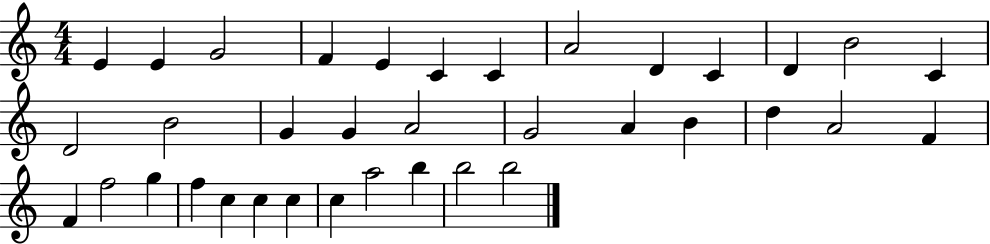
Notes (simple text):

E4/q E4/q G4/h F4/q E4/q C4/q C4/q A4/h D4/q C4/q D4/q B4/h C4/q D4/h B4/h G4/q G4/q A4/h G4/h A4/q B4/q D5/q A4/h F4/q F4/q F5/h G5/q F5/q C5/q C5/q C5/q C5/q A5/h B5/q B5/h B5/h